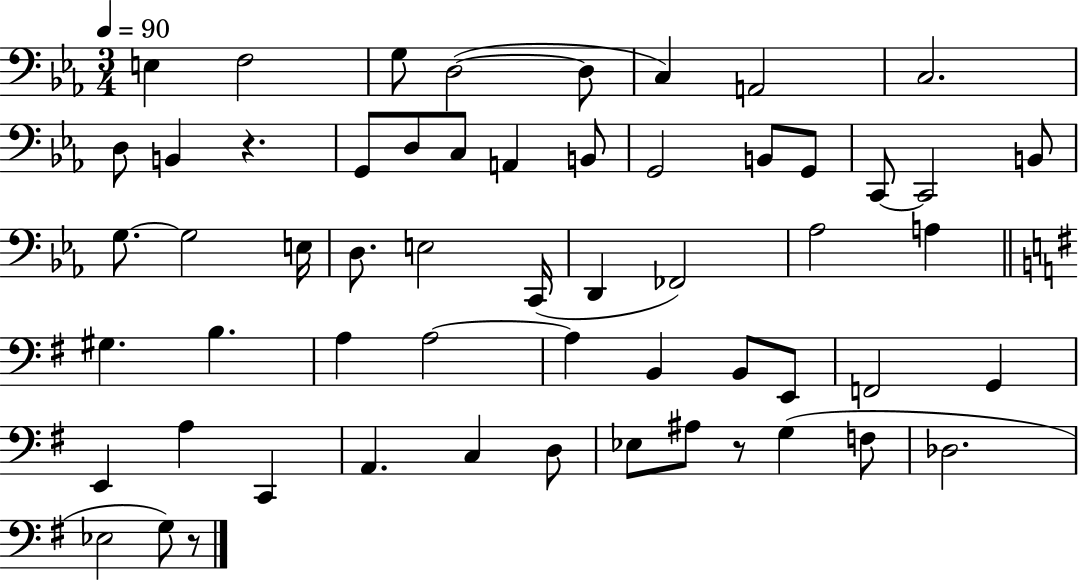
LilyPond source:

{
  \clef bass
  \numericTimeSignature
  \time 3/4
  \key ees \major
  \tempo 4 = 90
  e4 f2 | g8 d2~( d8 | c4) a,2 | c2. | \break d8 b,4 r4. | g,8 d8 c8 a,4 b,8 | g,2 b,8 g,8 | c,8~ c,2 b,8 | \break g8.~ g2 e16 | d8. e2 c,16( | d,4 fes,2) | aes2 a4 | \break \bar "||" \break \key g \major gis4. b4. | a4 a2~ | a4 b,4 b,8 e,8 | f,2 g,4 | \break e,4 a4 c,4 | a,4. c4 d8 | ees8 ais8 r8 g4( f8 | des2. | \break ees2 g8) r8 | \bar "|."
}